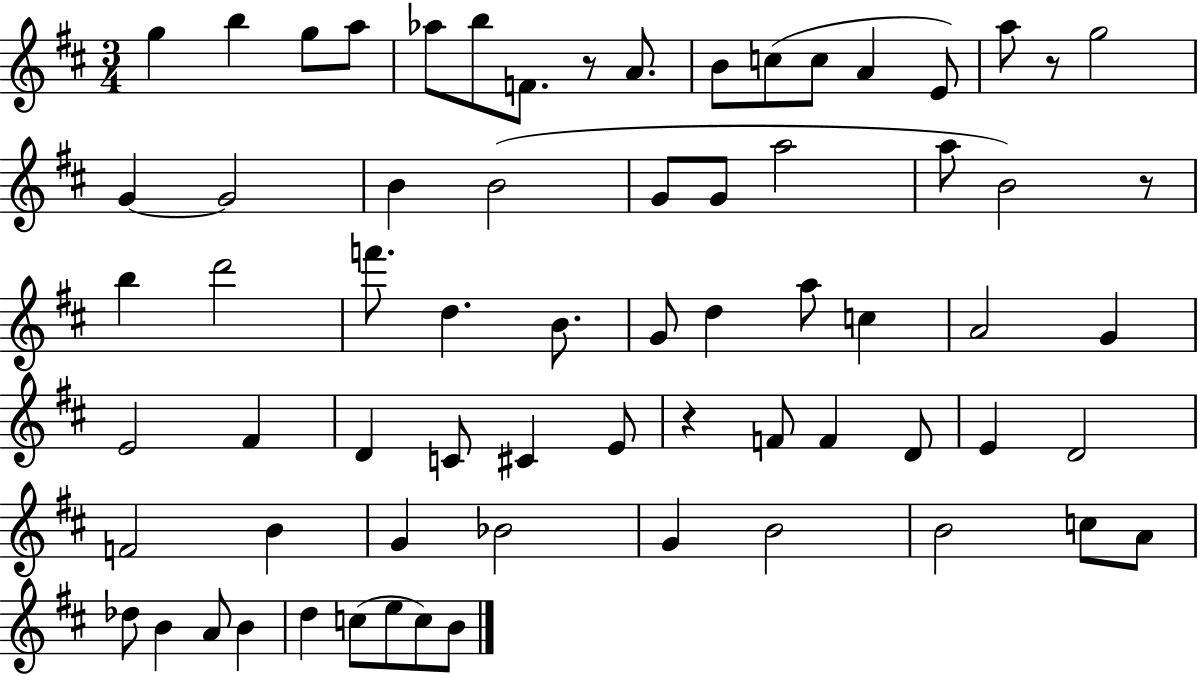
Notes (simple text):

G5/q B5/q G5/e A5/e Ab5/e B5/e F4/e. R/e A4/e. B4/e C5/e C5/e A4/q E4/e A5/e R/e G5/h G4/q G4/h B4/q B4/h G4/e G4/e A5/h A5/e B4/h R/e B5/q D6/h F6/e. D5/q. B4/e. G4/e D5/q A5/e C5/q A4/h G4/q E4/h F#4/q D4/q C4/e C#4/q E4/e R/q F4/e F4/q D4/e E4/q D4/h F4/h B4/q G4/q Bb4/h G4/q B4/h B4/h C5/e A4/e Db5/e B4/q A4/e B4/q D5/q C5/e E5/e C5/e B4/e